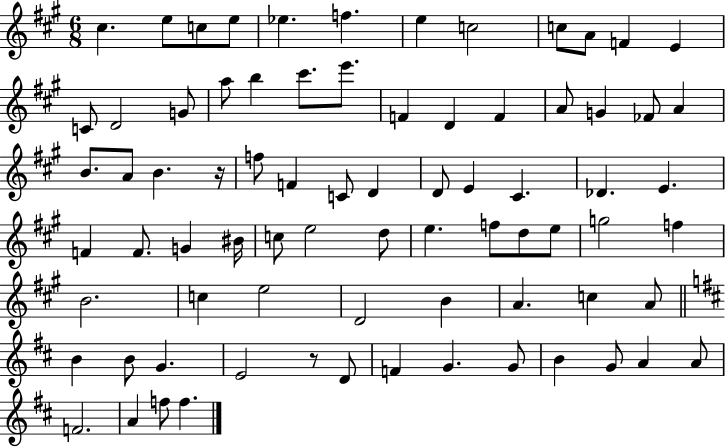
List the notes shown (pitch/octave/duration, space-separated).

C#5/q. E5/e C5/e E5/e Eb5/q. F5/q. E5/q C5/h C5/e A4/e F4/q E4/q C4/e D4/h G4/e A5/e B5/q C#6/e. E6/e. F4/q D4/q F4/q A4/e G4/q Fb4/e A4/q B4/e. A4/e B4/q. R/s F5/e F4/q C4/e D4/q D4/e E4/q C#4/q. Db4/q. E4/q. F4/q F4/e. G4/q B#4/s C5/e E5/h D5/e E5/q. F5/e D5/e E5/e G5/h F5/q B4/h. C5/q E5/h D4/h B4/q A4/q. C5/q A4/e B4/q B4/e G4/q. E4/h R/e D4/e F4/q G4/q. G4/e B4/q G4/e A4/q A4/e F4/h. A4/q F5/e F5/q.